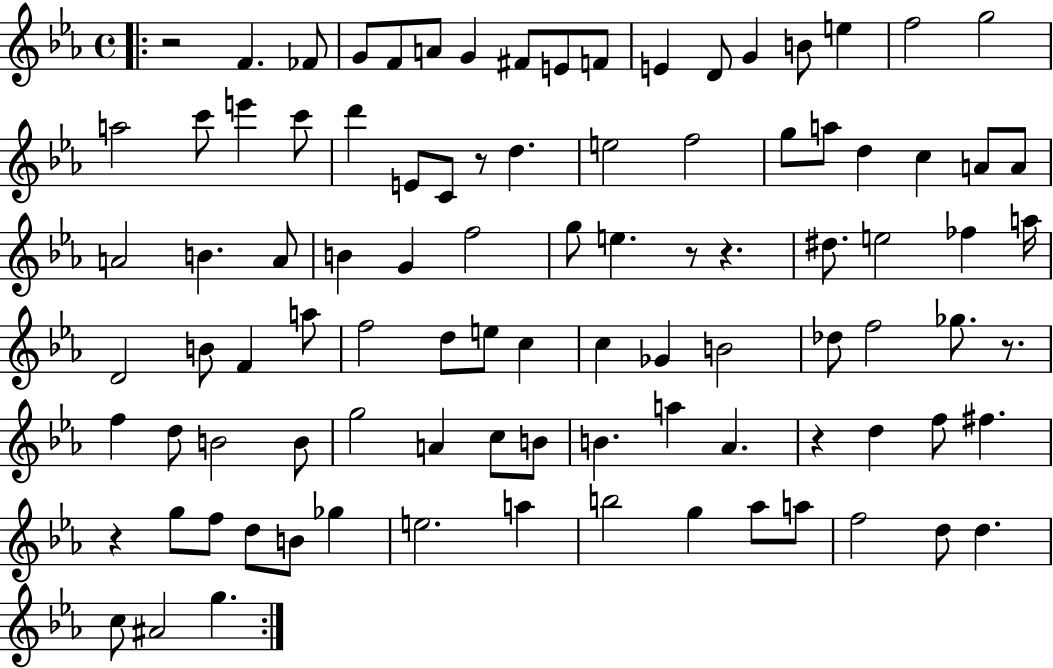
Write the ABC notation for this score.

X:1
T:
M:C
L:1/8
K:Eb
|: z4 F3 _F | G F =A G2 ^F =E =F | =E2 D G2 =B =e2 | f4 g4 |
=a4 c' =e'2 c' | d'2 =E C z d3 | =e4 f4 | g =a d2 c2 =A =A |
=A4 =B3 =A | =B2 G2 f4 | g =e3 z z3 | ^d3/2 =e4 _f2 =a/2 |
D4 =B F2 =a | f4 d =e c2 | c2 _G2 =B4 | _d f4 _g3/2 z3/2 |
f2 d =B4 =B | g4 =A2 c =B | =B3 =a2 _A3 | z2 d2 f ^f3 |
z2 g f d =B _g2 | =e6 =a2 | =b4 g2 a =a | f4 d d3 |
c ^A4 g3 :|